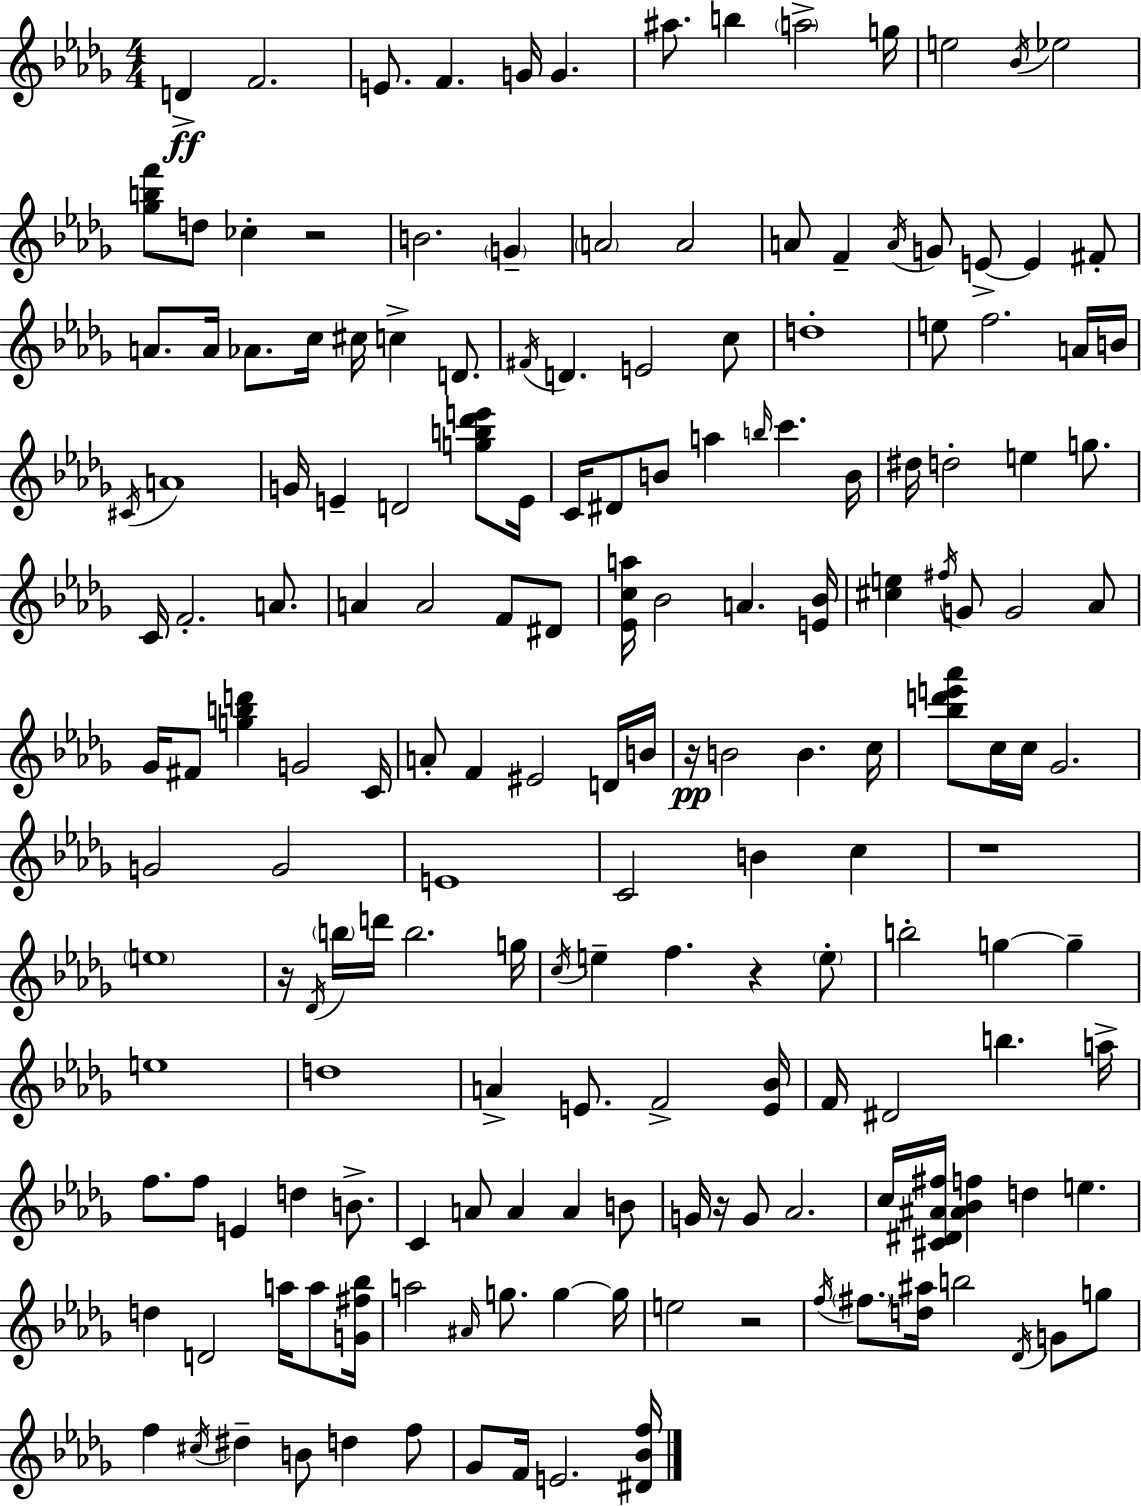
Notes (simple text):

D4/q F4/h. E4/e. F4/q. G4/s G4/q. A#5/e. B5/q A5/h G5/s E5/h {Bb4/s} Eb5/h [Gb5,B5,F6]/e D5/e Cb5/q R/h B4/h. G4/q A4/h A4/h A4/e F4/q {A4/s} G4/e E4/e E4/q F#4/e A4/e. A4/s Ab4/e. C5/s C#5/s C5/q D4/e. {F#4/s} D4/q. E4/h C5/e D5/w E5/e F5/h. A4/s B4/s {C#4/s} A4/w G4/s E4/q D4/h [G5,B5,Db6,E6]/e E4/s C4/s D#4/e B4/e A5/q {B5/s} C6/q. B4/s D#5/s D5/h E5/q G5/e. C4/s F4/h. A4/e. A4/q A4/h F4/e D#4/e [Eb4,C5,A5]/s Bb4/h A4/q. [E4,Bb4]/s [C#5,E5]/q {F#5/s} G4/e G4/h Ab4/e Gb4/s F#4/e [G5,B5,D6]/q G4/h C4/s A4/e F4/q E#4/h D4/s B4/s R/s B4/h B4/q. C5/s [Bb5,D6,E6,Ab6]/e C5/s C5/s Gb4/h. G4/h G4/h E4/w C4/h B4/q C5/q R/w E5/w R/s {Db4/s} B5/s D6/s B5/h. G5/s {C5/s} E5/q F5/q. R/q E5/e B5/h G5/q G5/q E5/w D5/w A4/q E4/e. F4/h [E4,Bb4]/s F4/s D#4/h B5/q. A5/s F5/e. F5/e E4/q D5/q B4/e. C4/q A4/e A4/q A4/q B4/e G4/s R/s G4/e Ab4/h. C5/s [C#4,D#4,A#4,F#5]/s [A#4,Bb4,F5]/q D5/q E5/q. D5/q D4/h A5/s A5/e [G4,F#5,Bb5]/s A5/h {A#4/s} G5/e. G5/q G5/s E5/h R/h {F5/s} F#5/e. [D5,A#5]/s B5/h {Db4/s} G4/e G5/e F5/q {C#5/s} D#5/q B4/e D5/q F5/e Gb4/e F4/s E4/h. [D#4,Bb4,F5]/s